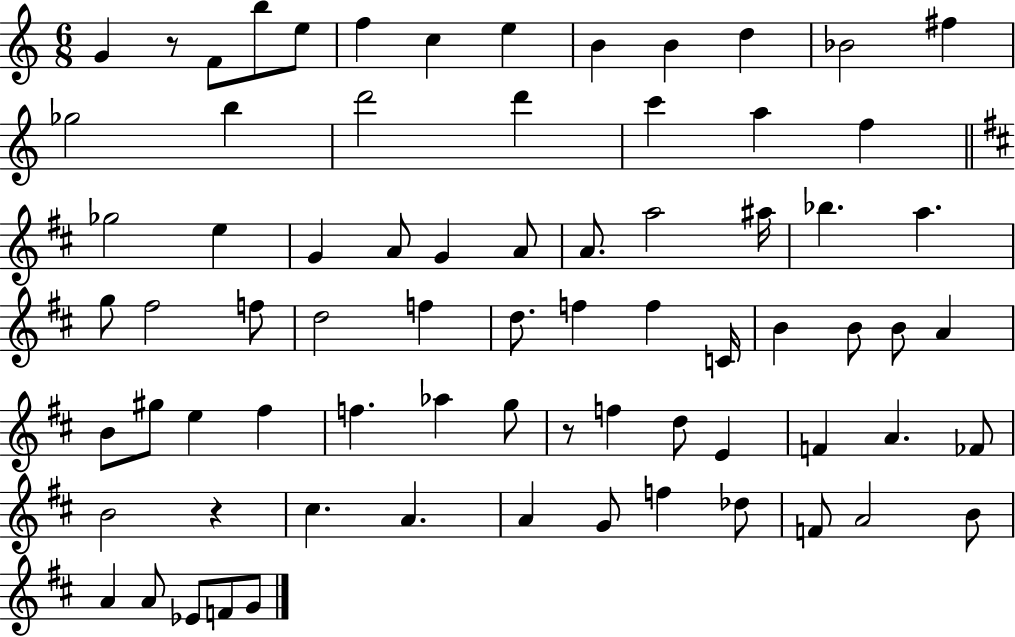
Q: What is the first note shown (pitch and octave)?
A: G4